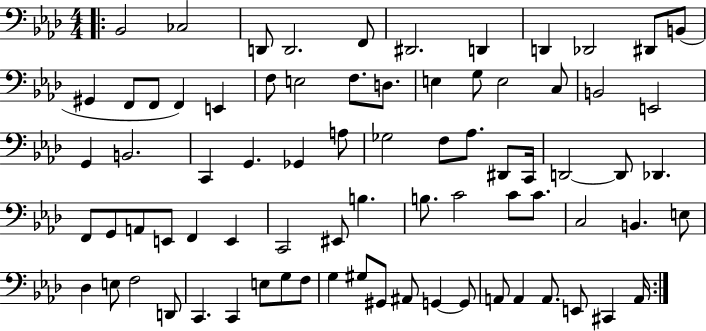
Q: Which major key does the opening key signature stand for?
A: Ab major